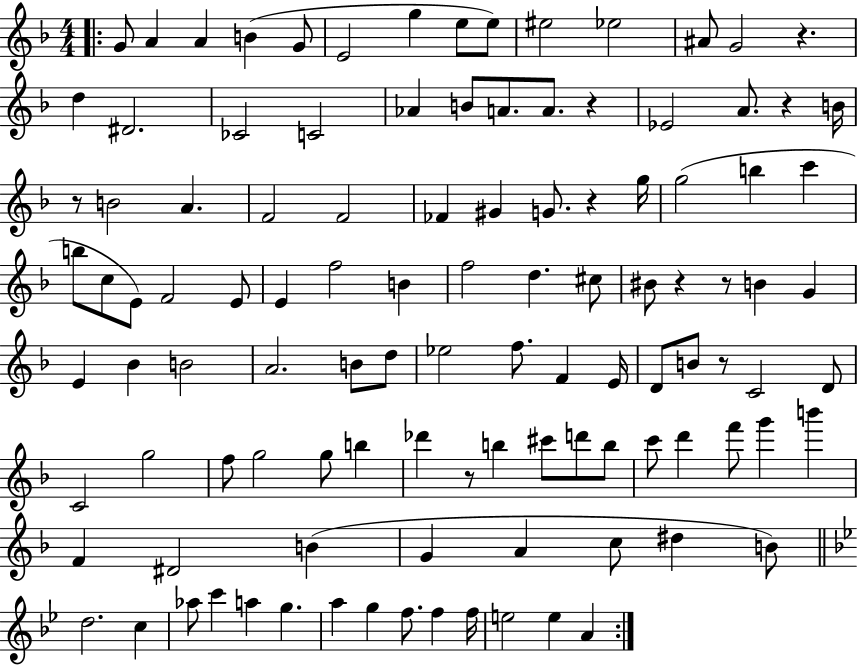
G4/e A4/q A4/q B4/q G4/e E4/h G5/q E5/e E5/e E#5/h Eb5/h A#4/e G4/h R/q. D5/q D#4/h. Cb4/h C4/h Ab4/q B4/e A4/e. A4/e. R/q Eb4/h A4/e. R/q B4/s R/e B4/h A4/q. F4/h F4/h Fb4/q G#4/q G4/e. R/q G5/s G5/h B5/q C6/q B5/e C5/e E4/e F4/h E4/e E4/q F5/h B4/q F5/h D5/q. C#5/e B#4/e R/q R/e B4/q G4/q E4/q Bb4/q B4/h A4/h. B4/e D5/e Eb5/h F5/e. F4/q E4/s D4/e B4/e R/e C4/h D4/e C4/h G5/h F5/e G5/h G5/e B5/q Db6/q R/e B5/q C#6/e D6/e B5/e C6/e D6/q F6/e G6/q B6/q F4/q D#4/h B4/q G4/q A4/q C5/e D#5/q B4/e D5/h. C5/q Ab5/e C6/q A5/q G5/q. A5/q G5/q F5/e. F5/q F5/s E5/h E5/q A4/q